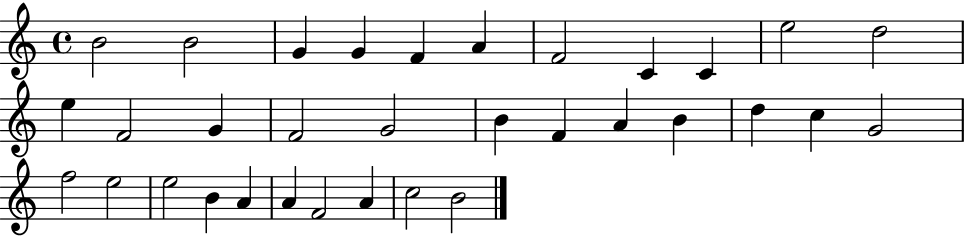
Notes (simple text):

B4/h B4/h G4/q G4/q F4/q A4/q F4/h C4/q C4/q E5/h D5/h E5/q F4/h G4/q F4/h G4/h B4/q F4/q A4/q B4/q D5/q C5/q G4/h F5/h E5/h E5/h B4/q A4/q A4/q F4/h A4/q C5/h B4/h